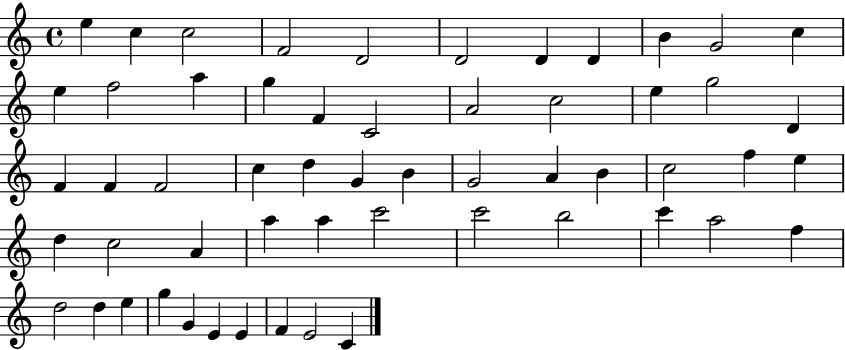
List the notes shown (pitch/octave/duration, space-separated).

E5/q C5/q C5/h F4/h D4/h D4/h D4/q D4/q B4/q G4/h C5/q E5/q F5/h A5/q G5/q F4/q C4/h A4/h C5/h E5/q G5/h D4/q F4/q F4/q F4/h C5/q D5/q G4/q B4/q G4/h A4/q B4/q C5/h F5/q E5/q D5/q C5/h A4/q A5/q A5/q C6/h C6/h B5/h C6/q A5/h F5/q D5/h D5/q E5/q G5/q G4/q E4/q E4/q F4/q E4/h C4/q